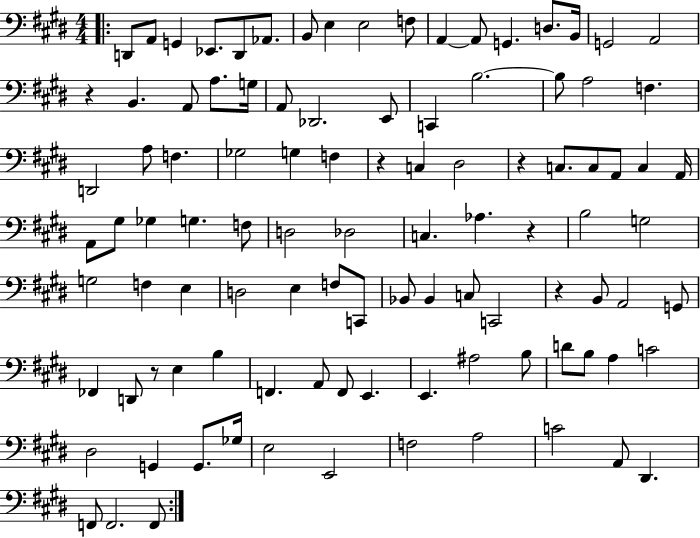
D2/e A2/e G2/q Eb2/e. D2/e Ab2/e. B2/e E3/q E3/h F3/e A2/q A2/e G2/q. D3/e. B2/s G2/h A2/h R/q B2/q. A2/e A3/e. G3/s A2/e Db2/h. E2/e C2/q B3/h. B3/e A3/h F3/q. D2/h A3/e F3/q. Gb3/h G3/q F3/q R/q C3/q D#3/h R/q C3/e. C3/e A2/e C3/q A2/s A2/e G#3/e Gb3/q G3/q. F3/e D3/h Db3/h C3/q. Ab3/q. R/q B3/h G3/h G3/h F3/q E3/q D3/h E3/q F3/e C2/e Bb2/e Bb2/q C3/e C2/h R/q B2/e A2/h G2/e Fb2/q D2/e R/e E3/q B3/q F2/q. A2/e F2/e E2/q. E2/q. A#3/h B3/e D4/e B3/e A3/q C4/h D#3/h G2/q G2/e. Gb3/s E3/h E2/h F3/h A3/h C4/h A2/e D#2/q. F2/e F2/h. F2/e